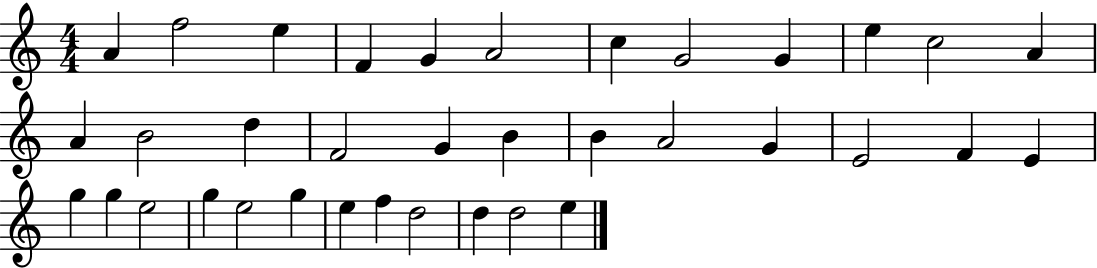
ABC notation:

X:1
T:
M:4/4
L:1/8
K:C
A2 f4 e2 | F2 G2 A4 | c2 G4 G2 | e2 c4 A2 |
A2 B4 d2 | F4 G2 B2 | B2 A4 G2 | E4 F2 E2 |
g2 g2 e4 | g2 e4 g2 | e2 f2 d4 | d2 d4 e2 |]